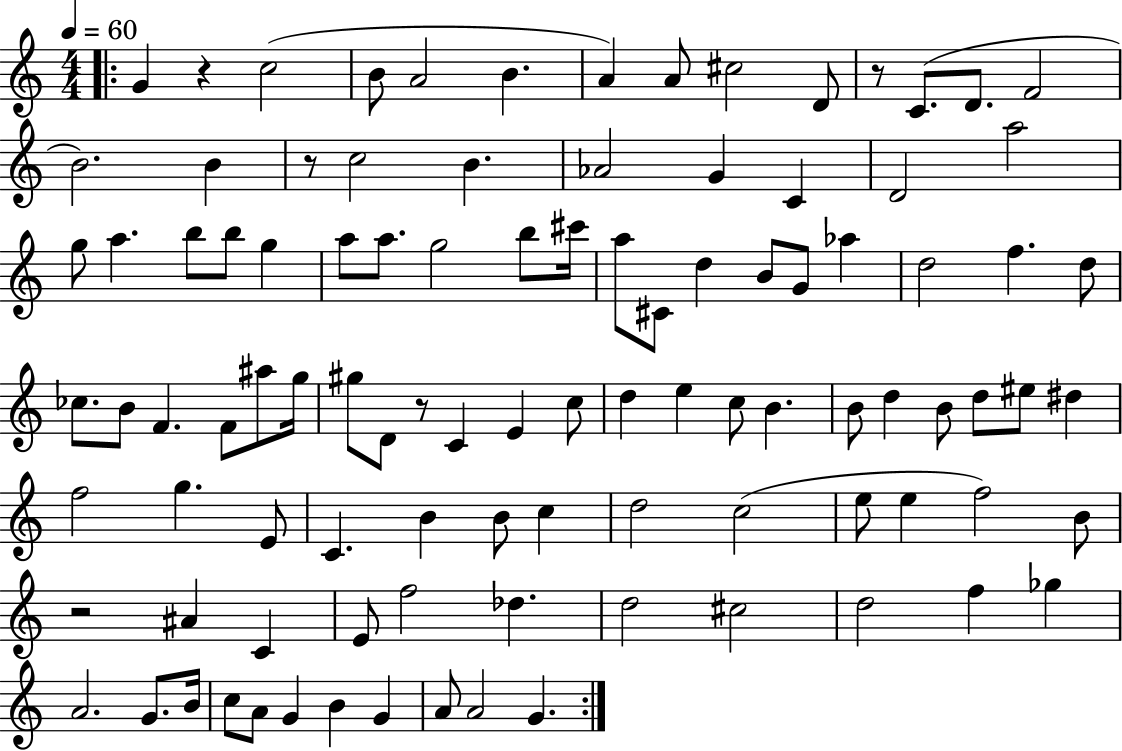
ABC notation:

X:1
T:
M:4/4
L:1/8
Q:1/4=60
K:C
|: G2 z2 (c4 | B A4 B3 | A2) A ^c4 D | z (C3/2 D3/2 F4 |
B6) B2 | z c4 B3 | _A4 G2 C2 | D4 a4 |
g a3 b b g2 | a a3/2 g4 b ^c'/2 | a ^C d2 B G _a2 | d4 f3 d |
_c3/2 B F3 F ^a g/2 | ^g D z C2 E2 c | d2 e2 c B3 | B d2 B d ^e ^d2 |
f4 g3 E | C3 B2 B c2 | d4 (c4 | e e2 f4) B |
z4 ^A2 C2 | E f4 _d3 | d4 ^c4 | d4 f2 _g2 |
A6 G3/2 B/2 | c A G2 B2 G2 | A A4 G3 :|